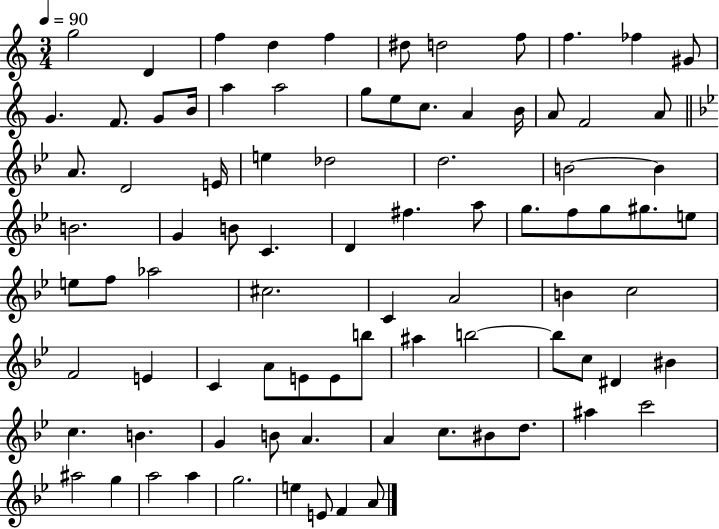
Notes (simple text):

G5/h D4/q F5/q D5/q F5/q D#5/e D5/h F5/e F5/q. Fb5/q G#4/e G4/q. F4/e. G4/e B4/s A5/q A5/h G5/e E5/e C5/e. A4/q B4/s A4/e F4/h A4/e A4/e. D4/h E4/s E5/q Db5/h D5/h. B4/h B4/q B4/h. G4/q B4/e C4/q. D4/q F#5/q. A5/e G5/e. F5/e G5/e G#5/e. E5/e E5/e F5/e Ab5/h C#5/h. C4/q A4/h B4/q C5/h F4/h E4/q C4/q A4/e E4/e E4/e B5/e A#5/q B5/h B5/e C5/e D#4/q B#4/q C5/q. B4/q. G4/q B4/e A4/q. A4/q C5/e. B#4/e D5/e. A#5/q C6/h A#5/h G5/q A5/h A5/q G5/h. E5/q E4/e F4/q A4/e